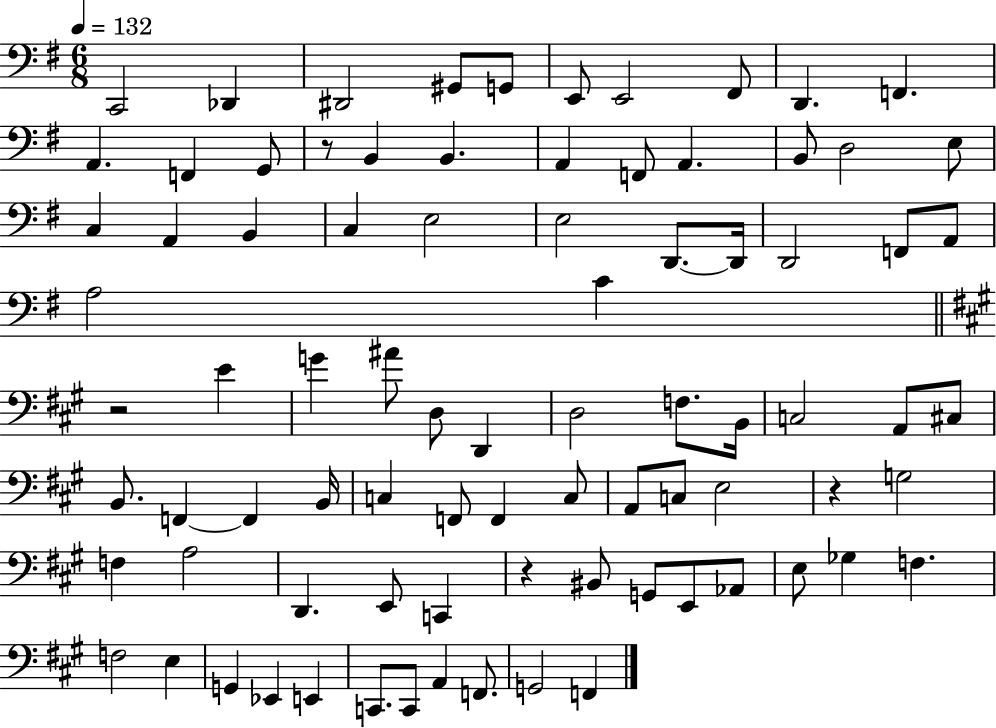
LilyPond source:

{
  \clef bass
  \numericTimeSignature
  \time 6/8
  \key g \major
  \tempo 4 = 132
  c,2 des,4 | dis,2 gis,8 g,8 | e,8 e,2 fis,8 | d,4. f,4. | \break a,4. f,4 g,8 | r8 b,4 b,4. | a,4 f,8 a,4. | b,8 d2 e8 | \break c4 a,4 b,4 | c4 e2 | e2 d,8.~ d,16 | d,2 f,8 a,8 | \break a2 c'4 | \bar "||" \break \key a \major r2 e'4 | g'4 ais'8 d8 d,4 | d2 f8. b,16 | c2 a,8 cis8 | \break b,8. f,4~ f,4 b,16 | c4 f,8 f,4 c8 | a,8 c8 e2 | r4 g2 | \break f4 a2 | d,4. e,8 c,4 | r4 bis,8 g,8 e,8 aes,8 | e8 ges4 f4. | \break f2 e4 | g,4 ees,4 e,4 | c,8. c,8 a,4 f,8. | g,2 f,4 | \break \bar "|."
}